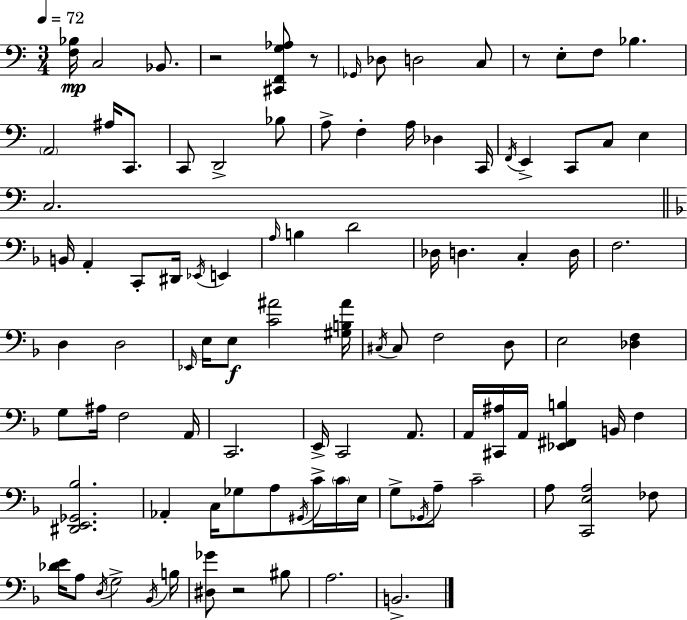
X:1
T:
M:3/4
L:1/8
Q:1/4=72
K:C clef=bass
!mp![F,_B,]/2 C,4 _B,,3/2 | z4 [^C,,F,,G,_A,] z | {_G,,/2} _D, =D,4 C, | z .E, F, _B,3 |
A,,4 ^A,/2 C,,3/2 | C,, !accent!D,,4 _B, | !accent!A, .F,2 A,/2 _D,2 C,,/2 | {/F,,/2} !accent!E,,2 C,, C, E,2 |
C,6 ||
K:Dm clef=bass
=B,,/2 .A,,2 .C,, ^D,,/2 {/_E,,/2} =E,,2 | {A,/2} =B,2 D4 | _D,/2 =D,3 .C,2 =D,/2 | F,6 |
D,2 D,4 | {_E,,/2} =E,/2 !f!=E, [C^A]4 [^G,=B,^A]/2 | {/^C,/2} ^C, F,4 D, | E,4 [_D,F,]2 |
G, ^A,/2 F,4 =A,,/2 | C,,6 | !accent!E,,/2 C,,4 A,,3/2 | A,,/2 [^C,,^A,]/2 =A,,/2 [_E,,^F,,=B,]2 =B,,/2 =F,2 |
[^D,,E,,_G,,B,]6 | ._A,,2 C,/2 _G, =A, {/^G,,/2} !accent!C/2 C/2 E,/2 | !accent!G, {/_G,,/2} !tenuto!A, !tenuto!C4 | A, [C,,E,A,]4 _F, |
[_DE]/2 A, {/=D,/2} !accent!G,4 {/B,,/2} =B,/2 | [^D,_G] z4 ^B, | A,6 | !accent!=B,,6 |]